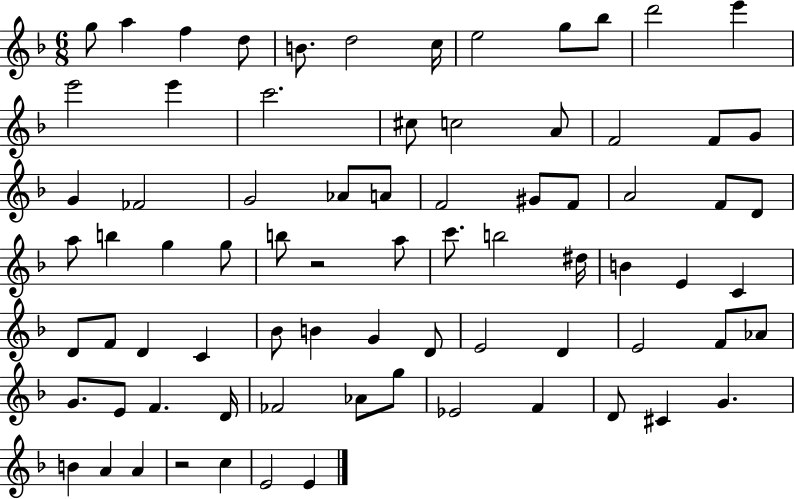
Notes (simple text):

G5/e A5/q F5/q D5/e B4/e. D5/h C5/s E5/h G5/e Bb5/e D6/h E6/q E6/h E6/q C6/h. C#5/e C5/h A4/e F4/h F4/e G4/e G4/q Fb4/h G4/h Ab4/e A4/e F4/h G#4/e F4/e A4/h F4/e D4/e A5/e B5/q G5/q G5/e B5/e R/h A5/e C6/e. B5/h D#5/s B4/q E4/q C4/q D4/e F4/e D4/q C4/q Bb4/e B4/q G4/q D4/e E4/h D4/q E4/h F4/e Ab4/e G4/e. E4/e F4/q. D4/s Fb4/h Ab4/e G5/e Eb4/h F4/q D4/e C#4/q G4/q. B4/q A4/q A4/q R/h C5/q E4/h E4/q